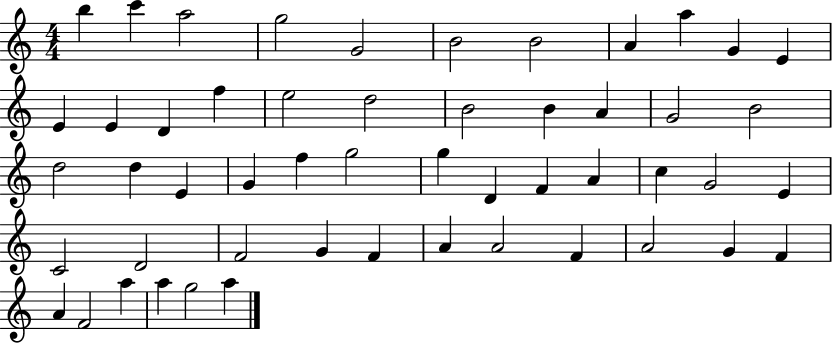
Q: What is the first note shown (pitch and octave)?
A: B5